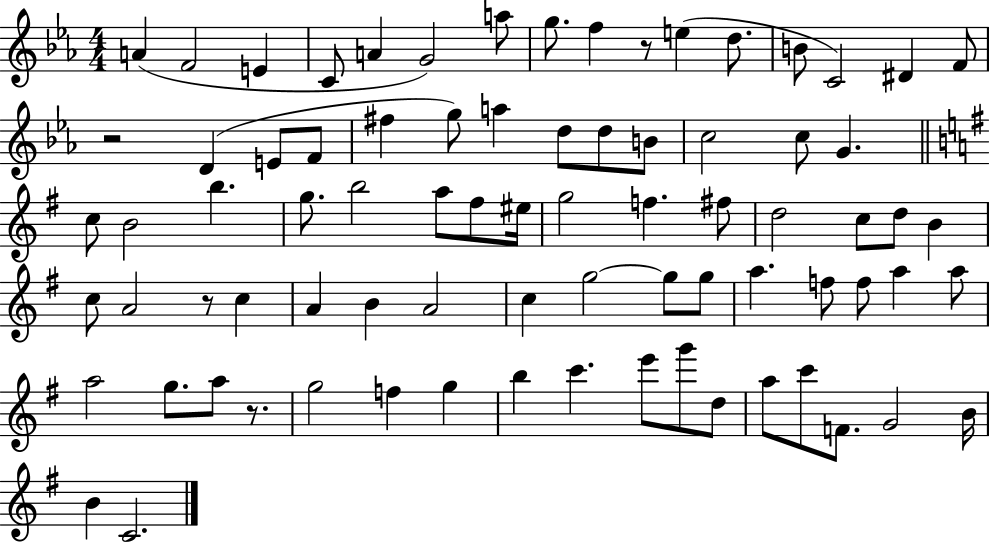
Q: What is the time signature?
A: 4/4